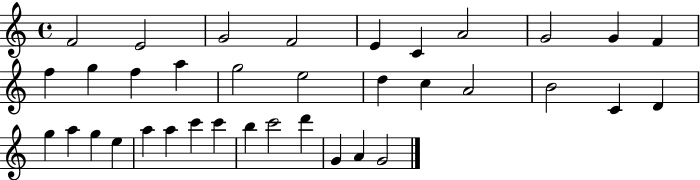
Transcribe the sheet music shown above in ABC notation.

X:1
T:
M:C
L:1/8
K:C
F4 E4 | G4 F4 | E2 C2 A4 | G4 G2 F2 |
f2 g2 f2 a2 | g4 e4 | d2 c2 A4 | B4 C2 D2 |
g2 a2 g2 e2 | a2 a2 c'2 c'2 | b2 c'4 d'2 | G2 A2 G4 |]